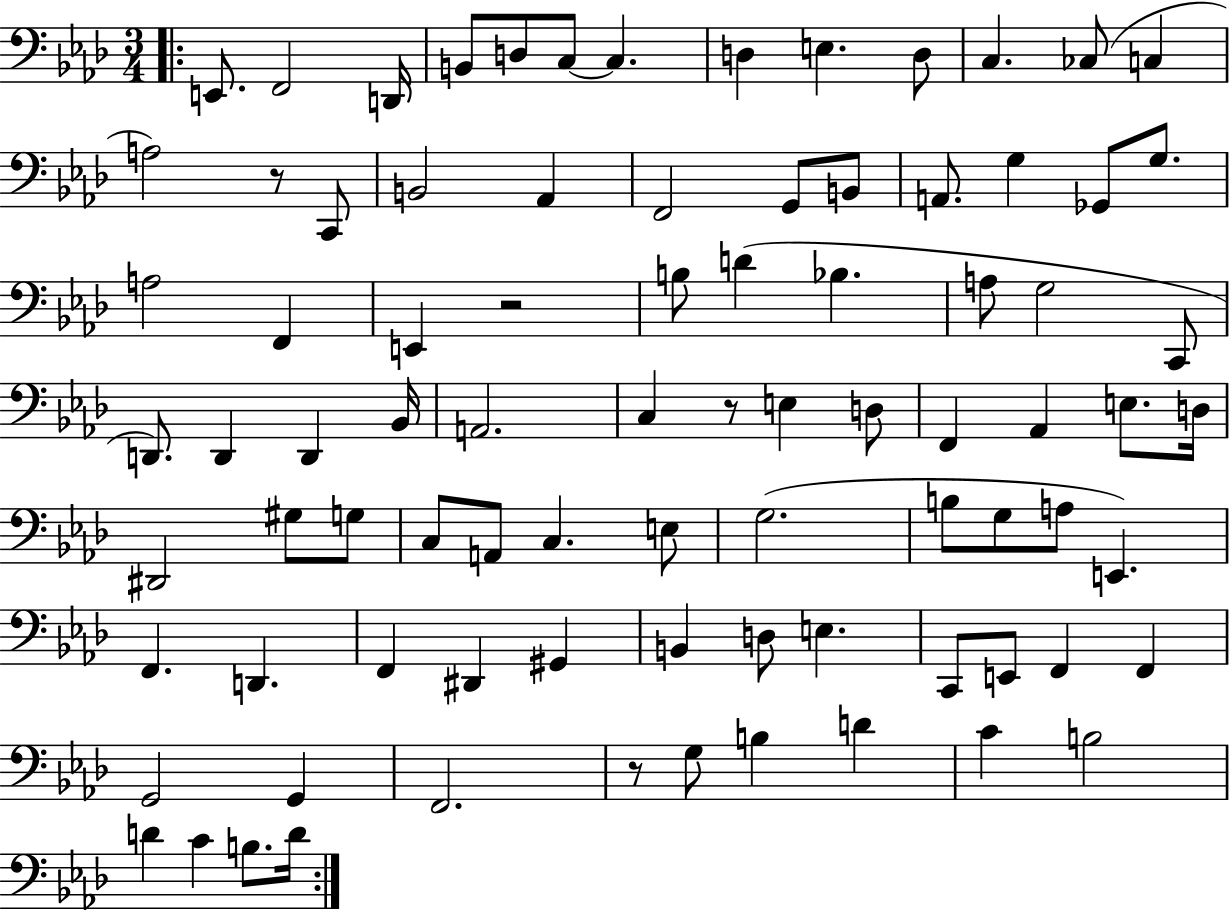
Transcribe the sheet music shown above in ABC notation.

X:1
T:
M:3/4
L:1/8
K:Ab clef=bass
|: =E,,3/2 F,,4 =D,,/2 | =B,, =D, C,- C,3 | =D,2 =E,3 =D, | C,3 (_C, =C,2 |
=A,4) z C,, | =B,,4 A,,2 | F,,4 G,, =B,, | =A,,3/2 G,2 _G,, =G,3/2 |
=A,4 F,,2 | =E,,2 z4 | =B, (=D2 _B,3 | =A, G,4 C,, |
=D,,3/2) =D,,2 =D,,2 B,,/2 | =A,,6 | C,2 z =E,2 =D, | F,,2 A,,2 =E,3/2 =D,/2 |
^D,,4 ^G, =G, | C, =A,, C,3 =E, | (G,6 | =B, G, =A, =E,,3) |
F,,3 =D,,3 | F,,2 ^D,,2 ^G,,2 | =B,,2 =D, =E,3 | C,, =E,, F,,2 F,,2 |
G,,4 G,,2 | F,,6 | z G, =B,2 =D2 | C2 =B,4 |
=D2 C2 =B,3/2 =D/2 :|